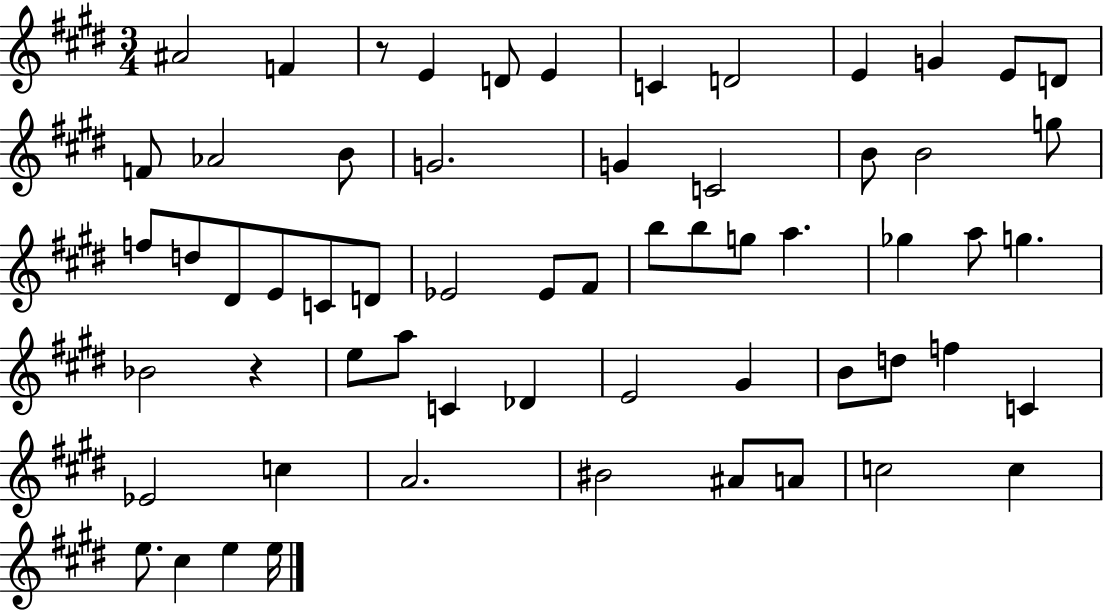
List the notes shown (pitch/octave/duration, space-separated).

A#4/h F4/q R/e E4/q D4/e E4/q C4/q D4/h E4/q G4/q E4/e D4/e F4/e Ab4/h B4/e G4/h. G4/q C4/h B4/e B4/h G5/e F5/e D5/e D#4/e E4/e C4/e D4/e Eb4/h Eb4/e F#4/e B5/e B5/e G5/e A5/q. Gb5/q A5/e G5/q. Bb4/h R/q E5/e A5/e C4/q Db4/q E4/h G#4/q B4/e D5/e F5/q C4/q Eb4/h C5/q A4/h. B#4/h A#4/e A4/e C5/h C5/q E5/e. C#5/q E5/q E5/s